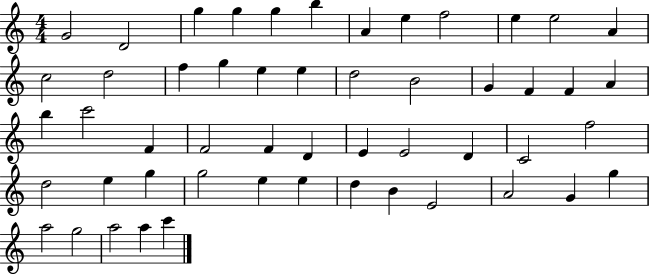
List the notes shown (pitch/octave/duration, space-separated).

G4/h D4/h G5/q G5/q G5/q B5/q A4/q E5/q F5/h E5/q E5/h A4/q C5/h D5/h F5/q G5/q E5/q E5/q D5/h B4/h G4/q F4/q F4/q A4/q B5/q C6/h F4/q F4/h F4/q D4/q E4/q E4/h D4/q C4/h F5/h D5/h E5/q G5/q G5/h E5/q E5/q D5/q B4/q E4/h A4/h G4/q G5/q A5/h G5/h A5/h A5/q C6/q